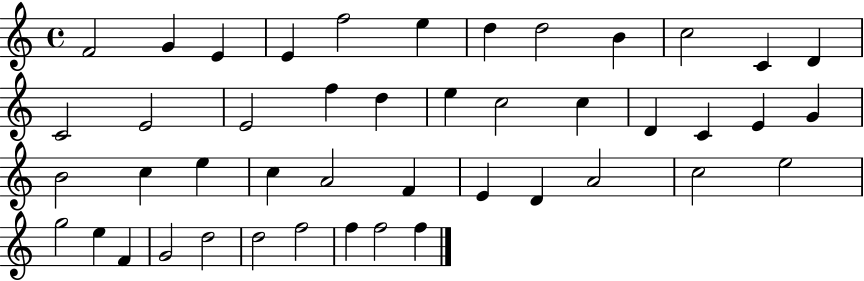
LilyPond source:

{
  \clef treble
  \time 4/4
  \defaultTimeSignature
  \key c \major
  f'2 g'4 e'4 | e'4 f''2 e''4 | d''4 d''2 b'4 | c''2 c'4 d'4 | \break c'2 e'2 | e'2 f''4 d''4 | e''4 c''2 c''4 | d'4 c'4 e'4 g'4 | \break b'2 c''4 e''4 | c''4 a'2 f'4 | e'4 d'4 a'2 | c''2 e''2 | \break g''2 e''4 f'4 | g'2 d''2 | d''2 f''2 | f''4 f''2 f''4 | \break \bar "|."
}